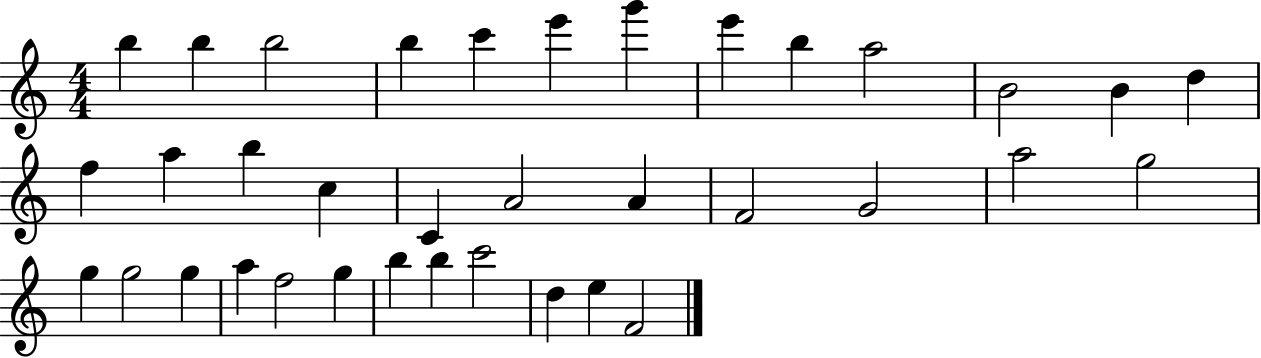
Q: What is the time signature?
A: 4/4